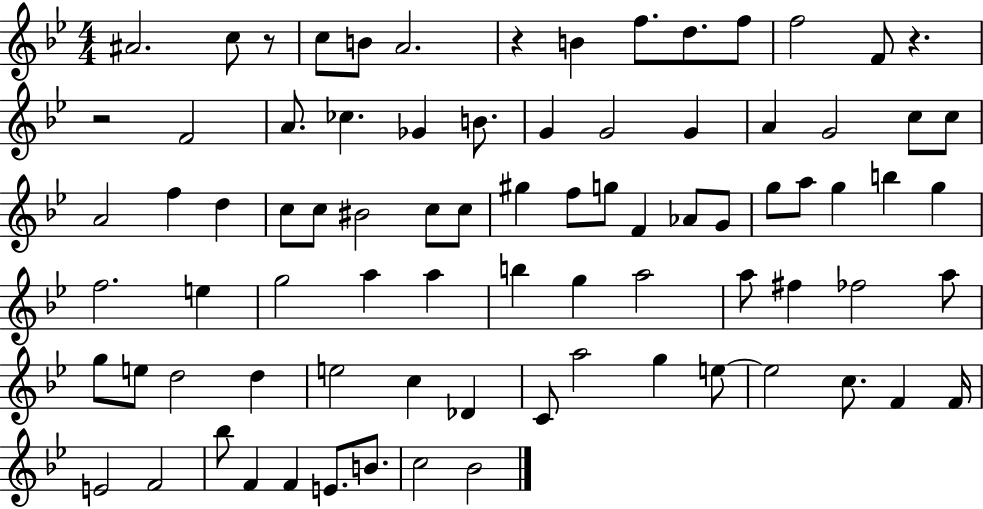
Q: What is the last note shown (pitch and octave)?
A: Bb4